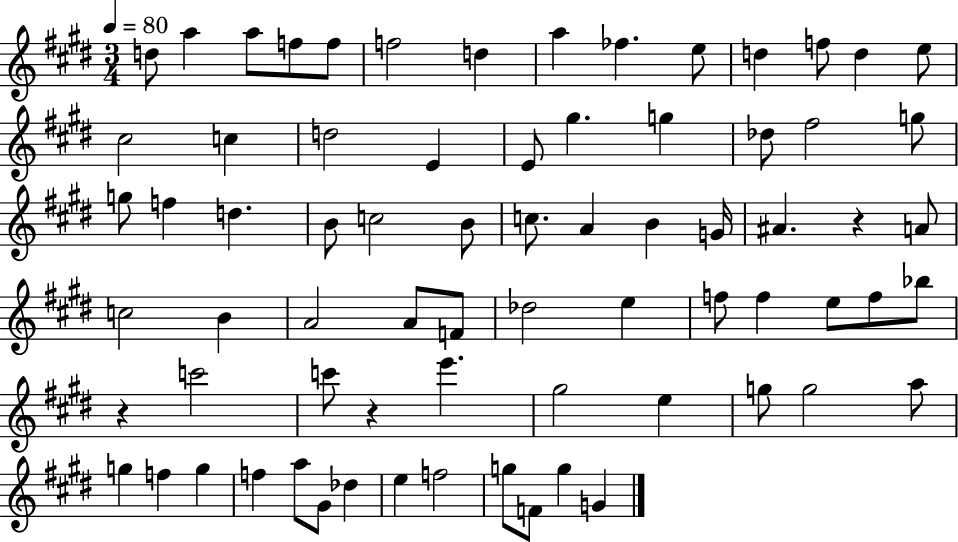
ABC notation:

X:1
T:
M:3/4
L:1/8
Q:1/4=80
K:E
=d a2 a =f =f | =f4 =d2 | a2 _f3 e | =d2 =f =d2 e |
c4 =c2 | =d4 E2 | E g3 =g2 | _d f4 =g |
=g =f2 =d3 | B =c4 B | =c3/2 A2 B2 =G/2 | ^A3 z2 =A |
=c4 B2 | A4 A =F | _d4 e2 | =f =f2 e =f _b |
z2 =c'4 | =c' z2 e'3 | g4 e2 | =g =g4 a |
=g2 =f2 =g2 | =f2 a G _d2 | e2 =f4 | =g =F =g2 =G2 |]